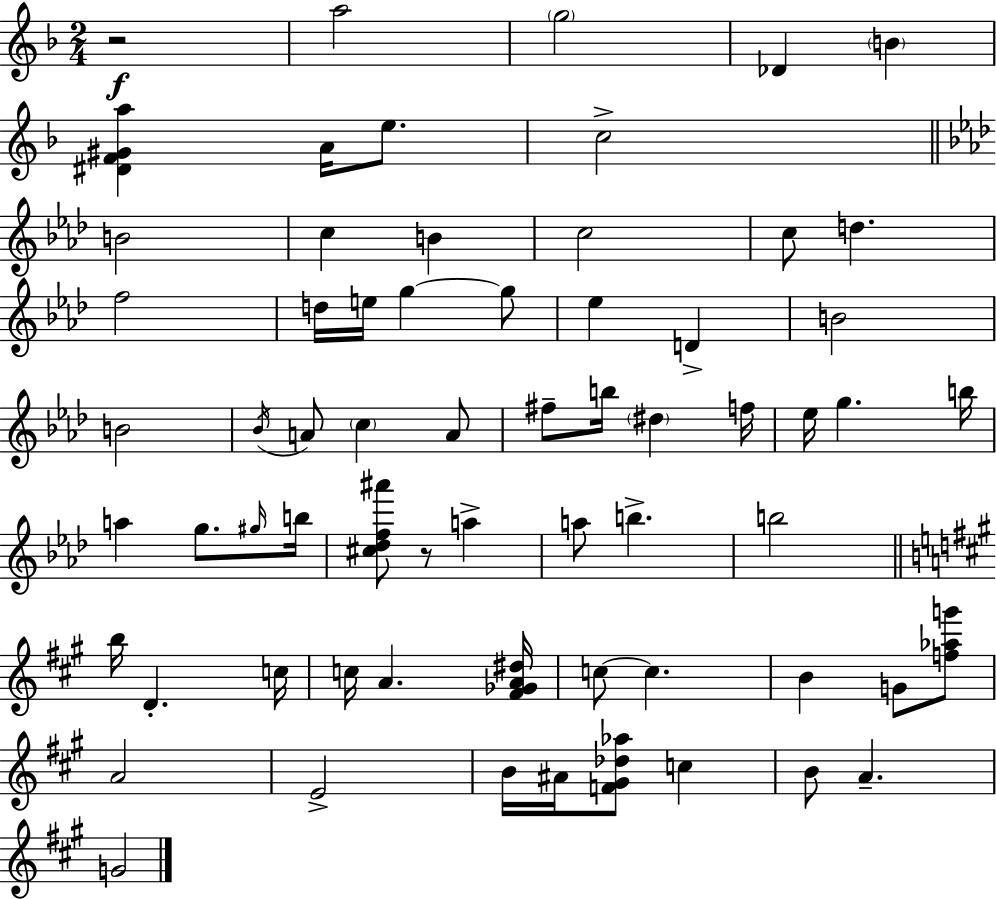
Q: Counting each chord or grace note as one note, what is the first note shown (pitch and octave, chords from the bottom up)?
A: A5